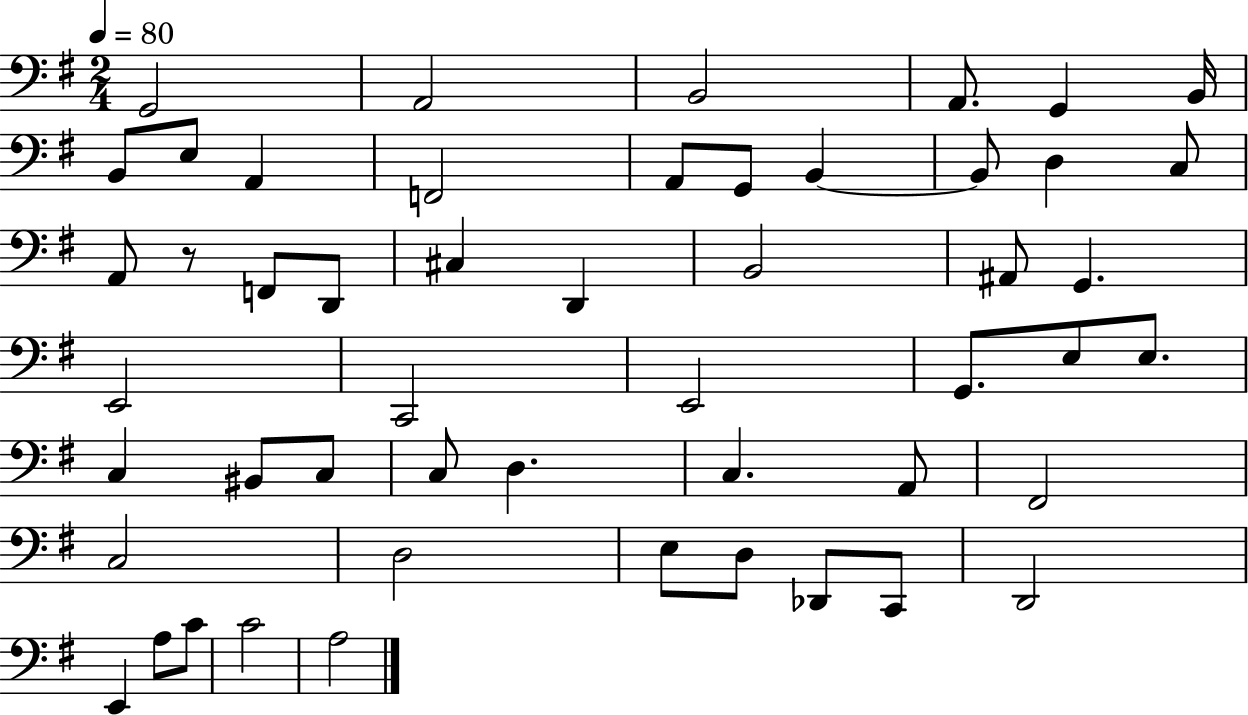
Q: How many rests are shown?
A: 1